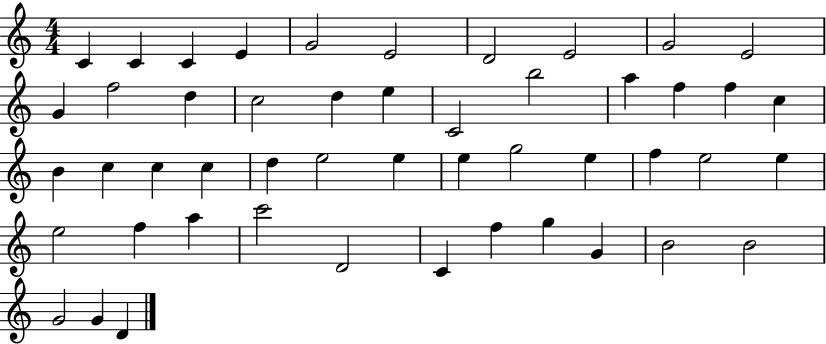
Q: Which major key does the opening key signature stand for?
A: C major